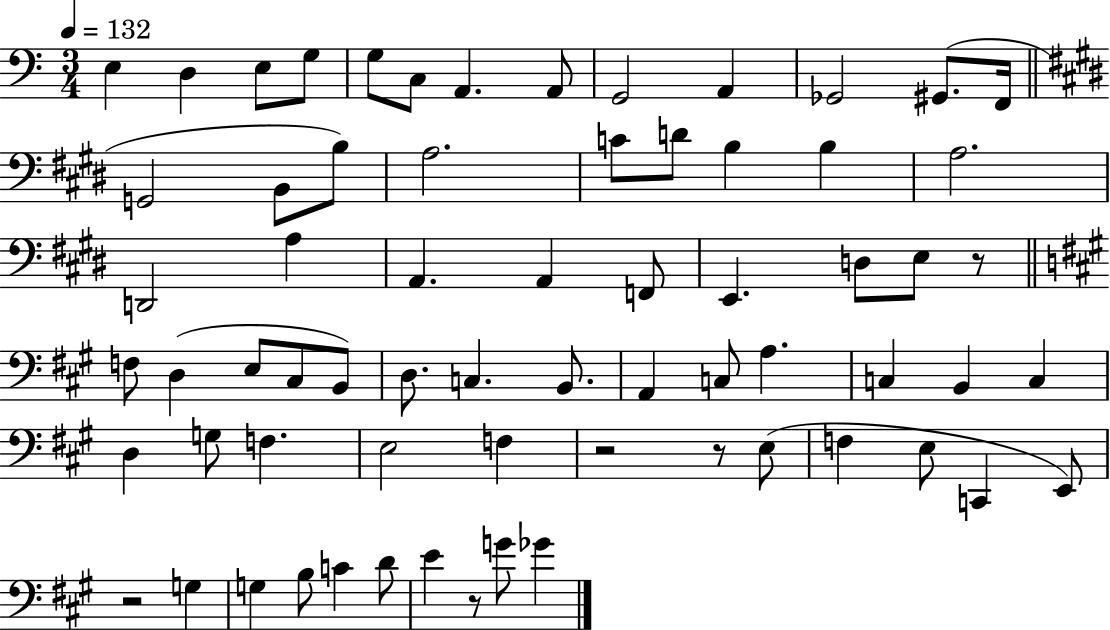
X:1
T:
M:3/4
L:1/8
Q:1/4=132
K:C clef=bass
E,2 D,2 E, G, | G, C, A,,3 A,, | G,,4 A,,2 | _G,,4 (^G,,3/2 F,,/2 ||
K:E clef=bass
=G,,4 B,, B,) | A,6 | =C =D B,2 B,2 | A,6 |
=D,,4 A,2 | A,,3 A,,2 =F,, | E,,3 =D, E, z ||
K:A clef=bass
=F, (D,2 E, C, B,,) | D,3/2 =C,3 B,,3/2 | A,,2 =C, A,3 | =C,2 B,,2 =C,2 |
D,2 =G, =F,3 | E,4 =F,2 | z4 z (E, | =F,2 E, =C,,2 E,,) |
z4 =G,2 | =G,2 B, =C2 D | E2 z =G _G2 |]